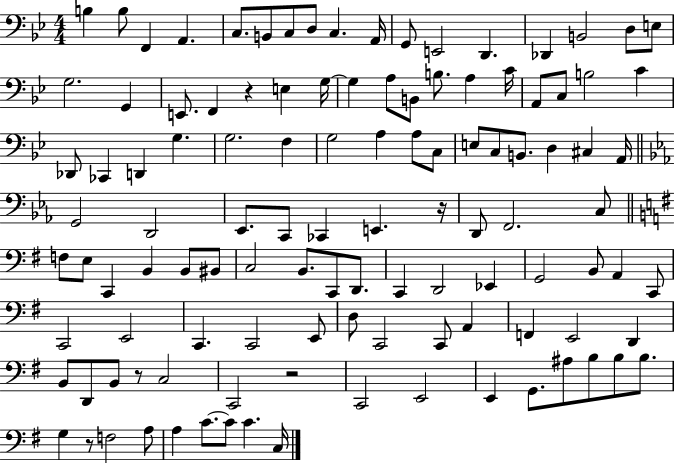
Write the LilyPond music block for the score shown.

{
  \clef bass
  \numericTimeSignature
  \time 4/4
  \key bes \major
  b4 b8 f,4 a,4. | c8. b,8 c8 d8 c4. a,16 | g,8 e,2 d,4. | des,4 b,2 d8 e8 | \break g2. g,4 | e,8. f,4 r4 e4 g16~ | g4 a8 b,8 b8. a4 c'16 | a,8 c8 b2 c'4 | \break des,8 ces,4 d,4 g4. | g2. f4 | g2 a4 a8 c8 | e8 c8 b,8. d4 cis4 a,16 | \break \bar "||" \break \key c \minor g,2 d,2 | ees,8. c,8 ces,4 e,4. r16 | d,8 f,2. c8 | \bar "||" \break \key e \minor f8 e8 c,4 b,4 b,8 bis,8 | c2 b,8. c,8 d,8. | c,4 d,2 ees,4 | g,2 b,8 a,4 c,8 | \break c,2 e,2 | c,4. c,2 e,8 | d8 c,2 c,8 a,4 | f,4 e,2 d,4 | \break b,8 d,8 b,8 r8 c2 | c,2 r2 | c,2 e,2 | e,4 g,8. ais8 b8 b8 b8. | \break g4 r8 f2 a8 | a4 c'8.~ c'8 c'4. c16 | \bar "|."
}